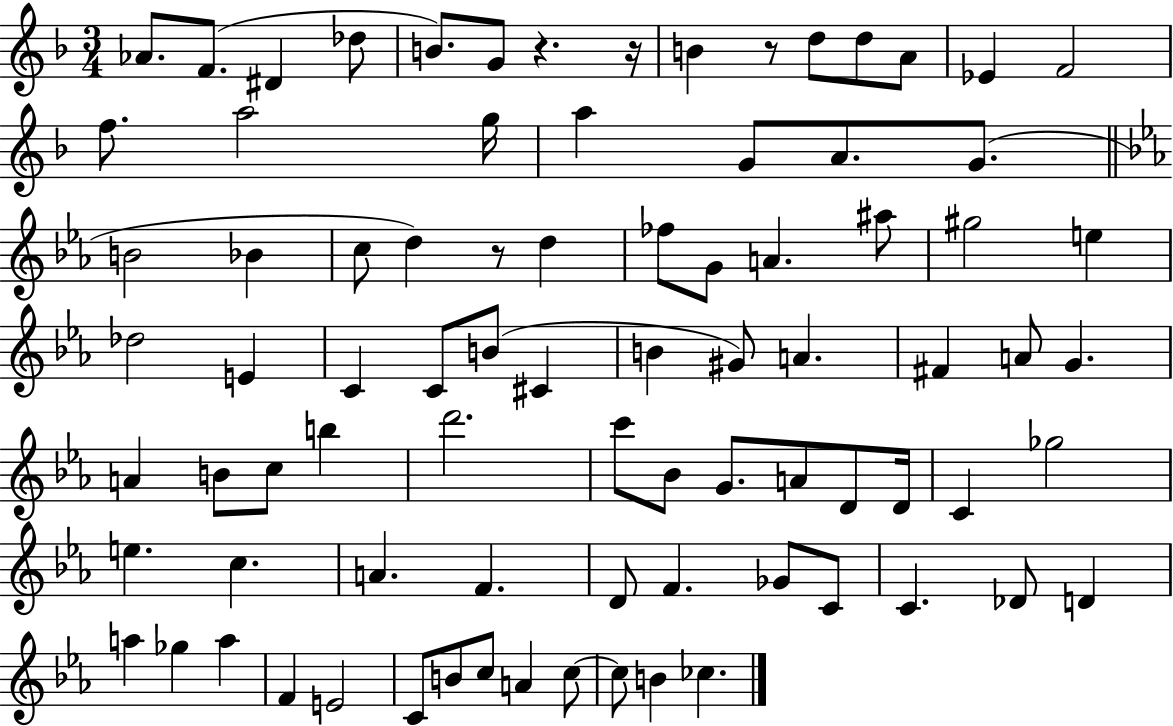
X:1
T:
M:3/4
L:1/8
K:F
_A3/2 (F3/2 ^D2 _d | =B3/2) G z3 z/2 | =B2 z d d A | _E2 F4 |
f3/2 a4 g/2 | a2 G A3/2 (G3/2 ||
K:Eb
=B4 _B2 | c d2) z d2 | _f G =A3 ^a | ^g4 =e2 |
_d4 =E2 | C2 C (=B ^C2 | =B2 ^G) =A3 | ^F2 =A G3 |
=A2 =B c =b2 | d'6 | c' B G3/2 =A D D/2 | C2 _g4 |
=e3 c3 | =A3 F3 | D F3 _G C | C3 _D =D2 |
=a2 _g2 =a2 | F2 =E4 | C =B c =A2 c- | c =B2 _c3 |]